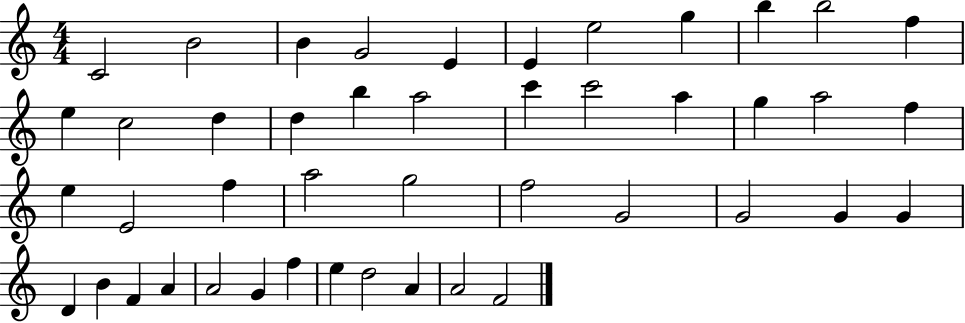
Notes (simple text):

C4/h B4/h B4/q G4/h E4/q E4/q E5/h G5/q B5/q B5/h F5/q E5/q C5/h D5/q D5/q B5/q A5/h C6/q C6/h A5/q G5/q A5/h F5/q E5/q E4/h F5/q A5/h G5/h F5/h G4/h G4/h G4/q G4/q D4/q B4/q F4/q A4/q A4/h G4/q F5/q E5/q D5/h A4/q A4/h F4/h